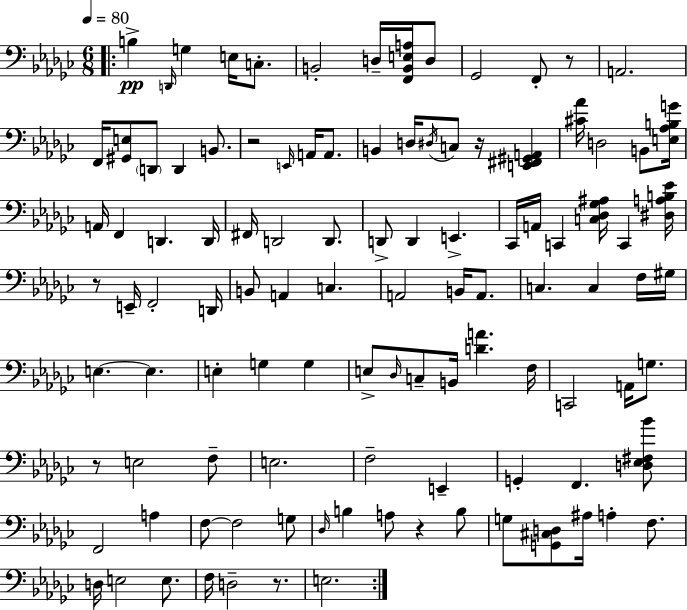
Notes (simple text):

B3/q {D2/s} G3/q E3/s C3/e. B2/h D3/s [F2,B2,E3,A3]/s D3/e Gb2/h F2/e R/e A2/h. F2/s [G#2,E3]/e D2/e D2/q B2/e. R/h {E2/s} A2/s A2/e. B2/q D3/s {D#3/s} C3/e R/s [E2,F#2,G#2,A2]/q [C#4,Ab4]/s D3/h B2/e [E3,Ab3,B3,G4]/s A2/s F2/q D2/q. D2/s F#2/s D2/h D2/e. D2/e D2/q E2/q. Cb2/s A2/s C2/q [C3,Db3,Gb3,A#3]/s C2/q [D#3,A3,B3,Eb4]/s R/e E2/s F2/h D2/s B2/e A2/q C3/q. A2/h B2/s A2/e. C3/q. C3/q F3/s G#3/s E3/q. E3/q. E3/q G3/q G3/q E3/e {Db3/s} C3/e B2/s [D4,A4]/q. F3/s C2/h A2/s G3/e. R/e E3/h F3/e E3/h. F3/h E2/q G2/q F2/q. [D3,Eb3,F#3,Bb4]/e F2/h A3/q F3/e F3/h G3/e {Db3/s} B3/q A3/e R/q B3/e G3/e [G2,C#3,D3]/e A#3/s A3/q F3/e. D3/s E3/h E3/e. F3/s D3/h R/e. E3/h.